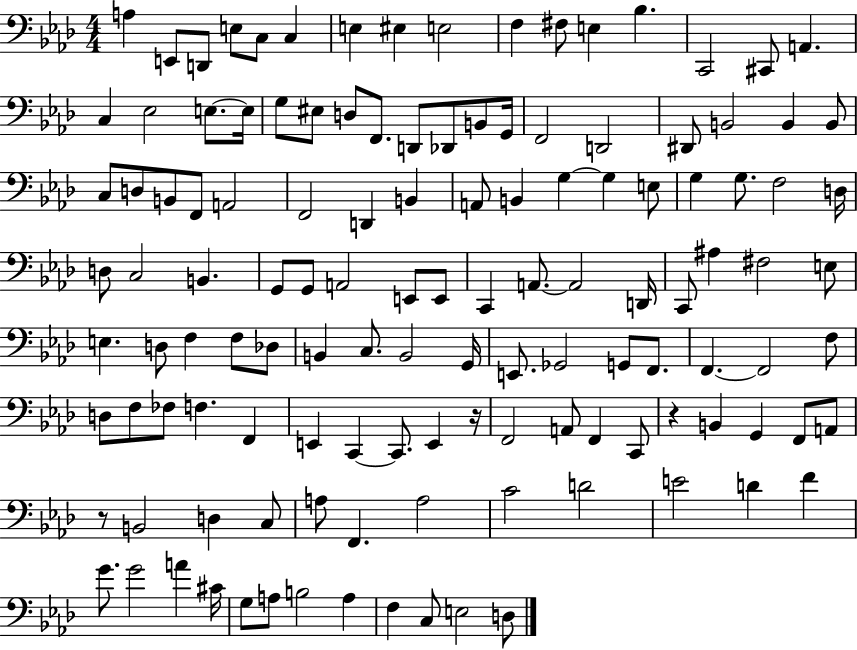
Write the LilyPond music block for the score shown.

{
  \clef bass
  \numericTimeSignature
  \time 4/4
  \key aes \major
  a4 e,8 d,8 e8 c8 c4 | e4 eis4 e2 | f4 fis8 e4 bes4. | c,2 cis,8 a,4. | \break c4 ees2 e8.~ e16 | g8 eis8 d8 f,8. d,8 des,8 b,8 g,16 | f,2 d,2 | dis,8 b,2 b,4 b,8 | \break c8 d8 b,8 f,8 a,2 | f,2 d,4 b,4 | a,8 b,4 g4~ g4 e8 | g4 g8. f2 d16 | \break d8 c2 b,4. | g,8 g,8 a,2 e,8 e,8 | c,4 a,8.~ a,2 d,16 | c,8 ais4 fis2 e8 | \break e4. d8 f4 f8 des8 | b,4 c8. b,2 g,16 | e,8. ges,2 g,8 f,8. | f,4.~ f,2 f8 | \break d8 f8 fes8 f4. f,4 | e,4 c,4~ c,8. e,4 r16 | f,2 a,8 f,4 c,8 | r4 b,4 g,4 f,8 a,8 | \break r8 b,2 d4 c8 | a8 f,4. a2 | c'2 d'2 | e'2 d'4 f'4 | \break g'8. g'2 a'4 cis'16 | g8 a8 b2 a4 | f4 c8 e2 d8 | \bar "|."
}